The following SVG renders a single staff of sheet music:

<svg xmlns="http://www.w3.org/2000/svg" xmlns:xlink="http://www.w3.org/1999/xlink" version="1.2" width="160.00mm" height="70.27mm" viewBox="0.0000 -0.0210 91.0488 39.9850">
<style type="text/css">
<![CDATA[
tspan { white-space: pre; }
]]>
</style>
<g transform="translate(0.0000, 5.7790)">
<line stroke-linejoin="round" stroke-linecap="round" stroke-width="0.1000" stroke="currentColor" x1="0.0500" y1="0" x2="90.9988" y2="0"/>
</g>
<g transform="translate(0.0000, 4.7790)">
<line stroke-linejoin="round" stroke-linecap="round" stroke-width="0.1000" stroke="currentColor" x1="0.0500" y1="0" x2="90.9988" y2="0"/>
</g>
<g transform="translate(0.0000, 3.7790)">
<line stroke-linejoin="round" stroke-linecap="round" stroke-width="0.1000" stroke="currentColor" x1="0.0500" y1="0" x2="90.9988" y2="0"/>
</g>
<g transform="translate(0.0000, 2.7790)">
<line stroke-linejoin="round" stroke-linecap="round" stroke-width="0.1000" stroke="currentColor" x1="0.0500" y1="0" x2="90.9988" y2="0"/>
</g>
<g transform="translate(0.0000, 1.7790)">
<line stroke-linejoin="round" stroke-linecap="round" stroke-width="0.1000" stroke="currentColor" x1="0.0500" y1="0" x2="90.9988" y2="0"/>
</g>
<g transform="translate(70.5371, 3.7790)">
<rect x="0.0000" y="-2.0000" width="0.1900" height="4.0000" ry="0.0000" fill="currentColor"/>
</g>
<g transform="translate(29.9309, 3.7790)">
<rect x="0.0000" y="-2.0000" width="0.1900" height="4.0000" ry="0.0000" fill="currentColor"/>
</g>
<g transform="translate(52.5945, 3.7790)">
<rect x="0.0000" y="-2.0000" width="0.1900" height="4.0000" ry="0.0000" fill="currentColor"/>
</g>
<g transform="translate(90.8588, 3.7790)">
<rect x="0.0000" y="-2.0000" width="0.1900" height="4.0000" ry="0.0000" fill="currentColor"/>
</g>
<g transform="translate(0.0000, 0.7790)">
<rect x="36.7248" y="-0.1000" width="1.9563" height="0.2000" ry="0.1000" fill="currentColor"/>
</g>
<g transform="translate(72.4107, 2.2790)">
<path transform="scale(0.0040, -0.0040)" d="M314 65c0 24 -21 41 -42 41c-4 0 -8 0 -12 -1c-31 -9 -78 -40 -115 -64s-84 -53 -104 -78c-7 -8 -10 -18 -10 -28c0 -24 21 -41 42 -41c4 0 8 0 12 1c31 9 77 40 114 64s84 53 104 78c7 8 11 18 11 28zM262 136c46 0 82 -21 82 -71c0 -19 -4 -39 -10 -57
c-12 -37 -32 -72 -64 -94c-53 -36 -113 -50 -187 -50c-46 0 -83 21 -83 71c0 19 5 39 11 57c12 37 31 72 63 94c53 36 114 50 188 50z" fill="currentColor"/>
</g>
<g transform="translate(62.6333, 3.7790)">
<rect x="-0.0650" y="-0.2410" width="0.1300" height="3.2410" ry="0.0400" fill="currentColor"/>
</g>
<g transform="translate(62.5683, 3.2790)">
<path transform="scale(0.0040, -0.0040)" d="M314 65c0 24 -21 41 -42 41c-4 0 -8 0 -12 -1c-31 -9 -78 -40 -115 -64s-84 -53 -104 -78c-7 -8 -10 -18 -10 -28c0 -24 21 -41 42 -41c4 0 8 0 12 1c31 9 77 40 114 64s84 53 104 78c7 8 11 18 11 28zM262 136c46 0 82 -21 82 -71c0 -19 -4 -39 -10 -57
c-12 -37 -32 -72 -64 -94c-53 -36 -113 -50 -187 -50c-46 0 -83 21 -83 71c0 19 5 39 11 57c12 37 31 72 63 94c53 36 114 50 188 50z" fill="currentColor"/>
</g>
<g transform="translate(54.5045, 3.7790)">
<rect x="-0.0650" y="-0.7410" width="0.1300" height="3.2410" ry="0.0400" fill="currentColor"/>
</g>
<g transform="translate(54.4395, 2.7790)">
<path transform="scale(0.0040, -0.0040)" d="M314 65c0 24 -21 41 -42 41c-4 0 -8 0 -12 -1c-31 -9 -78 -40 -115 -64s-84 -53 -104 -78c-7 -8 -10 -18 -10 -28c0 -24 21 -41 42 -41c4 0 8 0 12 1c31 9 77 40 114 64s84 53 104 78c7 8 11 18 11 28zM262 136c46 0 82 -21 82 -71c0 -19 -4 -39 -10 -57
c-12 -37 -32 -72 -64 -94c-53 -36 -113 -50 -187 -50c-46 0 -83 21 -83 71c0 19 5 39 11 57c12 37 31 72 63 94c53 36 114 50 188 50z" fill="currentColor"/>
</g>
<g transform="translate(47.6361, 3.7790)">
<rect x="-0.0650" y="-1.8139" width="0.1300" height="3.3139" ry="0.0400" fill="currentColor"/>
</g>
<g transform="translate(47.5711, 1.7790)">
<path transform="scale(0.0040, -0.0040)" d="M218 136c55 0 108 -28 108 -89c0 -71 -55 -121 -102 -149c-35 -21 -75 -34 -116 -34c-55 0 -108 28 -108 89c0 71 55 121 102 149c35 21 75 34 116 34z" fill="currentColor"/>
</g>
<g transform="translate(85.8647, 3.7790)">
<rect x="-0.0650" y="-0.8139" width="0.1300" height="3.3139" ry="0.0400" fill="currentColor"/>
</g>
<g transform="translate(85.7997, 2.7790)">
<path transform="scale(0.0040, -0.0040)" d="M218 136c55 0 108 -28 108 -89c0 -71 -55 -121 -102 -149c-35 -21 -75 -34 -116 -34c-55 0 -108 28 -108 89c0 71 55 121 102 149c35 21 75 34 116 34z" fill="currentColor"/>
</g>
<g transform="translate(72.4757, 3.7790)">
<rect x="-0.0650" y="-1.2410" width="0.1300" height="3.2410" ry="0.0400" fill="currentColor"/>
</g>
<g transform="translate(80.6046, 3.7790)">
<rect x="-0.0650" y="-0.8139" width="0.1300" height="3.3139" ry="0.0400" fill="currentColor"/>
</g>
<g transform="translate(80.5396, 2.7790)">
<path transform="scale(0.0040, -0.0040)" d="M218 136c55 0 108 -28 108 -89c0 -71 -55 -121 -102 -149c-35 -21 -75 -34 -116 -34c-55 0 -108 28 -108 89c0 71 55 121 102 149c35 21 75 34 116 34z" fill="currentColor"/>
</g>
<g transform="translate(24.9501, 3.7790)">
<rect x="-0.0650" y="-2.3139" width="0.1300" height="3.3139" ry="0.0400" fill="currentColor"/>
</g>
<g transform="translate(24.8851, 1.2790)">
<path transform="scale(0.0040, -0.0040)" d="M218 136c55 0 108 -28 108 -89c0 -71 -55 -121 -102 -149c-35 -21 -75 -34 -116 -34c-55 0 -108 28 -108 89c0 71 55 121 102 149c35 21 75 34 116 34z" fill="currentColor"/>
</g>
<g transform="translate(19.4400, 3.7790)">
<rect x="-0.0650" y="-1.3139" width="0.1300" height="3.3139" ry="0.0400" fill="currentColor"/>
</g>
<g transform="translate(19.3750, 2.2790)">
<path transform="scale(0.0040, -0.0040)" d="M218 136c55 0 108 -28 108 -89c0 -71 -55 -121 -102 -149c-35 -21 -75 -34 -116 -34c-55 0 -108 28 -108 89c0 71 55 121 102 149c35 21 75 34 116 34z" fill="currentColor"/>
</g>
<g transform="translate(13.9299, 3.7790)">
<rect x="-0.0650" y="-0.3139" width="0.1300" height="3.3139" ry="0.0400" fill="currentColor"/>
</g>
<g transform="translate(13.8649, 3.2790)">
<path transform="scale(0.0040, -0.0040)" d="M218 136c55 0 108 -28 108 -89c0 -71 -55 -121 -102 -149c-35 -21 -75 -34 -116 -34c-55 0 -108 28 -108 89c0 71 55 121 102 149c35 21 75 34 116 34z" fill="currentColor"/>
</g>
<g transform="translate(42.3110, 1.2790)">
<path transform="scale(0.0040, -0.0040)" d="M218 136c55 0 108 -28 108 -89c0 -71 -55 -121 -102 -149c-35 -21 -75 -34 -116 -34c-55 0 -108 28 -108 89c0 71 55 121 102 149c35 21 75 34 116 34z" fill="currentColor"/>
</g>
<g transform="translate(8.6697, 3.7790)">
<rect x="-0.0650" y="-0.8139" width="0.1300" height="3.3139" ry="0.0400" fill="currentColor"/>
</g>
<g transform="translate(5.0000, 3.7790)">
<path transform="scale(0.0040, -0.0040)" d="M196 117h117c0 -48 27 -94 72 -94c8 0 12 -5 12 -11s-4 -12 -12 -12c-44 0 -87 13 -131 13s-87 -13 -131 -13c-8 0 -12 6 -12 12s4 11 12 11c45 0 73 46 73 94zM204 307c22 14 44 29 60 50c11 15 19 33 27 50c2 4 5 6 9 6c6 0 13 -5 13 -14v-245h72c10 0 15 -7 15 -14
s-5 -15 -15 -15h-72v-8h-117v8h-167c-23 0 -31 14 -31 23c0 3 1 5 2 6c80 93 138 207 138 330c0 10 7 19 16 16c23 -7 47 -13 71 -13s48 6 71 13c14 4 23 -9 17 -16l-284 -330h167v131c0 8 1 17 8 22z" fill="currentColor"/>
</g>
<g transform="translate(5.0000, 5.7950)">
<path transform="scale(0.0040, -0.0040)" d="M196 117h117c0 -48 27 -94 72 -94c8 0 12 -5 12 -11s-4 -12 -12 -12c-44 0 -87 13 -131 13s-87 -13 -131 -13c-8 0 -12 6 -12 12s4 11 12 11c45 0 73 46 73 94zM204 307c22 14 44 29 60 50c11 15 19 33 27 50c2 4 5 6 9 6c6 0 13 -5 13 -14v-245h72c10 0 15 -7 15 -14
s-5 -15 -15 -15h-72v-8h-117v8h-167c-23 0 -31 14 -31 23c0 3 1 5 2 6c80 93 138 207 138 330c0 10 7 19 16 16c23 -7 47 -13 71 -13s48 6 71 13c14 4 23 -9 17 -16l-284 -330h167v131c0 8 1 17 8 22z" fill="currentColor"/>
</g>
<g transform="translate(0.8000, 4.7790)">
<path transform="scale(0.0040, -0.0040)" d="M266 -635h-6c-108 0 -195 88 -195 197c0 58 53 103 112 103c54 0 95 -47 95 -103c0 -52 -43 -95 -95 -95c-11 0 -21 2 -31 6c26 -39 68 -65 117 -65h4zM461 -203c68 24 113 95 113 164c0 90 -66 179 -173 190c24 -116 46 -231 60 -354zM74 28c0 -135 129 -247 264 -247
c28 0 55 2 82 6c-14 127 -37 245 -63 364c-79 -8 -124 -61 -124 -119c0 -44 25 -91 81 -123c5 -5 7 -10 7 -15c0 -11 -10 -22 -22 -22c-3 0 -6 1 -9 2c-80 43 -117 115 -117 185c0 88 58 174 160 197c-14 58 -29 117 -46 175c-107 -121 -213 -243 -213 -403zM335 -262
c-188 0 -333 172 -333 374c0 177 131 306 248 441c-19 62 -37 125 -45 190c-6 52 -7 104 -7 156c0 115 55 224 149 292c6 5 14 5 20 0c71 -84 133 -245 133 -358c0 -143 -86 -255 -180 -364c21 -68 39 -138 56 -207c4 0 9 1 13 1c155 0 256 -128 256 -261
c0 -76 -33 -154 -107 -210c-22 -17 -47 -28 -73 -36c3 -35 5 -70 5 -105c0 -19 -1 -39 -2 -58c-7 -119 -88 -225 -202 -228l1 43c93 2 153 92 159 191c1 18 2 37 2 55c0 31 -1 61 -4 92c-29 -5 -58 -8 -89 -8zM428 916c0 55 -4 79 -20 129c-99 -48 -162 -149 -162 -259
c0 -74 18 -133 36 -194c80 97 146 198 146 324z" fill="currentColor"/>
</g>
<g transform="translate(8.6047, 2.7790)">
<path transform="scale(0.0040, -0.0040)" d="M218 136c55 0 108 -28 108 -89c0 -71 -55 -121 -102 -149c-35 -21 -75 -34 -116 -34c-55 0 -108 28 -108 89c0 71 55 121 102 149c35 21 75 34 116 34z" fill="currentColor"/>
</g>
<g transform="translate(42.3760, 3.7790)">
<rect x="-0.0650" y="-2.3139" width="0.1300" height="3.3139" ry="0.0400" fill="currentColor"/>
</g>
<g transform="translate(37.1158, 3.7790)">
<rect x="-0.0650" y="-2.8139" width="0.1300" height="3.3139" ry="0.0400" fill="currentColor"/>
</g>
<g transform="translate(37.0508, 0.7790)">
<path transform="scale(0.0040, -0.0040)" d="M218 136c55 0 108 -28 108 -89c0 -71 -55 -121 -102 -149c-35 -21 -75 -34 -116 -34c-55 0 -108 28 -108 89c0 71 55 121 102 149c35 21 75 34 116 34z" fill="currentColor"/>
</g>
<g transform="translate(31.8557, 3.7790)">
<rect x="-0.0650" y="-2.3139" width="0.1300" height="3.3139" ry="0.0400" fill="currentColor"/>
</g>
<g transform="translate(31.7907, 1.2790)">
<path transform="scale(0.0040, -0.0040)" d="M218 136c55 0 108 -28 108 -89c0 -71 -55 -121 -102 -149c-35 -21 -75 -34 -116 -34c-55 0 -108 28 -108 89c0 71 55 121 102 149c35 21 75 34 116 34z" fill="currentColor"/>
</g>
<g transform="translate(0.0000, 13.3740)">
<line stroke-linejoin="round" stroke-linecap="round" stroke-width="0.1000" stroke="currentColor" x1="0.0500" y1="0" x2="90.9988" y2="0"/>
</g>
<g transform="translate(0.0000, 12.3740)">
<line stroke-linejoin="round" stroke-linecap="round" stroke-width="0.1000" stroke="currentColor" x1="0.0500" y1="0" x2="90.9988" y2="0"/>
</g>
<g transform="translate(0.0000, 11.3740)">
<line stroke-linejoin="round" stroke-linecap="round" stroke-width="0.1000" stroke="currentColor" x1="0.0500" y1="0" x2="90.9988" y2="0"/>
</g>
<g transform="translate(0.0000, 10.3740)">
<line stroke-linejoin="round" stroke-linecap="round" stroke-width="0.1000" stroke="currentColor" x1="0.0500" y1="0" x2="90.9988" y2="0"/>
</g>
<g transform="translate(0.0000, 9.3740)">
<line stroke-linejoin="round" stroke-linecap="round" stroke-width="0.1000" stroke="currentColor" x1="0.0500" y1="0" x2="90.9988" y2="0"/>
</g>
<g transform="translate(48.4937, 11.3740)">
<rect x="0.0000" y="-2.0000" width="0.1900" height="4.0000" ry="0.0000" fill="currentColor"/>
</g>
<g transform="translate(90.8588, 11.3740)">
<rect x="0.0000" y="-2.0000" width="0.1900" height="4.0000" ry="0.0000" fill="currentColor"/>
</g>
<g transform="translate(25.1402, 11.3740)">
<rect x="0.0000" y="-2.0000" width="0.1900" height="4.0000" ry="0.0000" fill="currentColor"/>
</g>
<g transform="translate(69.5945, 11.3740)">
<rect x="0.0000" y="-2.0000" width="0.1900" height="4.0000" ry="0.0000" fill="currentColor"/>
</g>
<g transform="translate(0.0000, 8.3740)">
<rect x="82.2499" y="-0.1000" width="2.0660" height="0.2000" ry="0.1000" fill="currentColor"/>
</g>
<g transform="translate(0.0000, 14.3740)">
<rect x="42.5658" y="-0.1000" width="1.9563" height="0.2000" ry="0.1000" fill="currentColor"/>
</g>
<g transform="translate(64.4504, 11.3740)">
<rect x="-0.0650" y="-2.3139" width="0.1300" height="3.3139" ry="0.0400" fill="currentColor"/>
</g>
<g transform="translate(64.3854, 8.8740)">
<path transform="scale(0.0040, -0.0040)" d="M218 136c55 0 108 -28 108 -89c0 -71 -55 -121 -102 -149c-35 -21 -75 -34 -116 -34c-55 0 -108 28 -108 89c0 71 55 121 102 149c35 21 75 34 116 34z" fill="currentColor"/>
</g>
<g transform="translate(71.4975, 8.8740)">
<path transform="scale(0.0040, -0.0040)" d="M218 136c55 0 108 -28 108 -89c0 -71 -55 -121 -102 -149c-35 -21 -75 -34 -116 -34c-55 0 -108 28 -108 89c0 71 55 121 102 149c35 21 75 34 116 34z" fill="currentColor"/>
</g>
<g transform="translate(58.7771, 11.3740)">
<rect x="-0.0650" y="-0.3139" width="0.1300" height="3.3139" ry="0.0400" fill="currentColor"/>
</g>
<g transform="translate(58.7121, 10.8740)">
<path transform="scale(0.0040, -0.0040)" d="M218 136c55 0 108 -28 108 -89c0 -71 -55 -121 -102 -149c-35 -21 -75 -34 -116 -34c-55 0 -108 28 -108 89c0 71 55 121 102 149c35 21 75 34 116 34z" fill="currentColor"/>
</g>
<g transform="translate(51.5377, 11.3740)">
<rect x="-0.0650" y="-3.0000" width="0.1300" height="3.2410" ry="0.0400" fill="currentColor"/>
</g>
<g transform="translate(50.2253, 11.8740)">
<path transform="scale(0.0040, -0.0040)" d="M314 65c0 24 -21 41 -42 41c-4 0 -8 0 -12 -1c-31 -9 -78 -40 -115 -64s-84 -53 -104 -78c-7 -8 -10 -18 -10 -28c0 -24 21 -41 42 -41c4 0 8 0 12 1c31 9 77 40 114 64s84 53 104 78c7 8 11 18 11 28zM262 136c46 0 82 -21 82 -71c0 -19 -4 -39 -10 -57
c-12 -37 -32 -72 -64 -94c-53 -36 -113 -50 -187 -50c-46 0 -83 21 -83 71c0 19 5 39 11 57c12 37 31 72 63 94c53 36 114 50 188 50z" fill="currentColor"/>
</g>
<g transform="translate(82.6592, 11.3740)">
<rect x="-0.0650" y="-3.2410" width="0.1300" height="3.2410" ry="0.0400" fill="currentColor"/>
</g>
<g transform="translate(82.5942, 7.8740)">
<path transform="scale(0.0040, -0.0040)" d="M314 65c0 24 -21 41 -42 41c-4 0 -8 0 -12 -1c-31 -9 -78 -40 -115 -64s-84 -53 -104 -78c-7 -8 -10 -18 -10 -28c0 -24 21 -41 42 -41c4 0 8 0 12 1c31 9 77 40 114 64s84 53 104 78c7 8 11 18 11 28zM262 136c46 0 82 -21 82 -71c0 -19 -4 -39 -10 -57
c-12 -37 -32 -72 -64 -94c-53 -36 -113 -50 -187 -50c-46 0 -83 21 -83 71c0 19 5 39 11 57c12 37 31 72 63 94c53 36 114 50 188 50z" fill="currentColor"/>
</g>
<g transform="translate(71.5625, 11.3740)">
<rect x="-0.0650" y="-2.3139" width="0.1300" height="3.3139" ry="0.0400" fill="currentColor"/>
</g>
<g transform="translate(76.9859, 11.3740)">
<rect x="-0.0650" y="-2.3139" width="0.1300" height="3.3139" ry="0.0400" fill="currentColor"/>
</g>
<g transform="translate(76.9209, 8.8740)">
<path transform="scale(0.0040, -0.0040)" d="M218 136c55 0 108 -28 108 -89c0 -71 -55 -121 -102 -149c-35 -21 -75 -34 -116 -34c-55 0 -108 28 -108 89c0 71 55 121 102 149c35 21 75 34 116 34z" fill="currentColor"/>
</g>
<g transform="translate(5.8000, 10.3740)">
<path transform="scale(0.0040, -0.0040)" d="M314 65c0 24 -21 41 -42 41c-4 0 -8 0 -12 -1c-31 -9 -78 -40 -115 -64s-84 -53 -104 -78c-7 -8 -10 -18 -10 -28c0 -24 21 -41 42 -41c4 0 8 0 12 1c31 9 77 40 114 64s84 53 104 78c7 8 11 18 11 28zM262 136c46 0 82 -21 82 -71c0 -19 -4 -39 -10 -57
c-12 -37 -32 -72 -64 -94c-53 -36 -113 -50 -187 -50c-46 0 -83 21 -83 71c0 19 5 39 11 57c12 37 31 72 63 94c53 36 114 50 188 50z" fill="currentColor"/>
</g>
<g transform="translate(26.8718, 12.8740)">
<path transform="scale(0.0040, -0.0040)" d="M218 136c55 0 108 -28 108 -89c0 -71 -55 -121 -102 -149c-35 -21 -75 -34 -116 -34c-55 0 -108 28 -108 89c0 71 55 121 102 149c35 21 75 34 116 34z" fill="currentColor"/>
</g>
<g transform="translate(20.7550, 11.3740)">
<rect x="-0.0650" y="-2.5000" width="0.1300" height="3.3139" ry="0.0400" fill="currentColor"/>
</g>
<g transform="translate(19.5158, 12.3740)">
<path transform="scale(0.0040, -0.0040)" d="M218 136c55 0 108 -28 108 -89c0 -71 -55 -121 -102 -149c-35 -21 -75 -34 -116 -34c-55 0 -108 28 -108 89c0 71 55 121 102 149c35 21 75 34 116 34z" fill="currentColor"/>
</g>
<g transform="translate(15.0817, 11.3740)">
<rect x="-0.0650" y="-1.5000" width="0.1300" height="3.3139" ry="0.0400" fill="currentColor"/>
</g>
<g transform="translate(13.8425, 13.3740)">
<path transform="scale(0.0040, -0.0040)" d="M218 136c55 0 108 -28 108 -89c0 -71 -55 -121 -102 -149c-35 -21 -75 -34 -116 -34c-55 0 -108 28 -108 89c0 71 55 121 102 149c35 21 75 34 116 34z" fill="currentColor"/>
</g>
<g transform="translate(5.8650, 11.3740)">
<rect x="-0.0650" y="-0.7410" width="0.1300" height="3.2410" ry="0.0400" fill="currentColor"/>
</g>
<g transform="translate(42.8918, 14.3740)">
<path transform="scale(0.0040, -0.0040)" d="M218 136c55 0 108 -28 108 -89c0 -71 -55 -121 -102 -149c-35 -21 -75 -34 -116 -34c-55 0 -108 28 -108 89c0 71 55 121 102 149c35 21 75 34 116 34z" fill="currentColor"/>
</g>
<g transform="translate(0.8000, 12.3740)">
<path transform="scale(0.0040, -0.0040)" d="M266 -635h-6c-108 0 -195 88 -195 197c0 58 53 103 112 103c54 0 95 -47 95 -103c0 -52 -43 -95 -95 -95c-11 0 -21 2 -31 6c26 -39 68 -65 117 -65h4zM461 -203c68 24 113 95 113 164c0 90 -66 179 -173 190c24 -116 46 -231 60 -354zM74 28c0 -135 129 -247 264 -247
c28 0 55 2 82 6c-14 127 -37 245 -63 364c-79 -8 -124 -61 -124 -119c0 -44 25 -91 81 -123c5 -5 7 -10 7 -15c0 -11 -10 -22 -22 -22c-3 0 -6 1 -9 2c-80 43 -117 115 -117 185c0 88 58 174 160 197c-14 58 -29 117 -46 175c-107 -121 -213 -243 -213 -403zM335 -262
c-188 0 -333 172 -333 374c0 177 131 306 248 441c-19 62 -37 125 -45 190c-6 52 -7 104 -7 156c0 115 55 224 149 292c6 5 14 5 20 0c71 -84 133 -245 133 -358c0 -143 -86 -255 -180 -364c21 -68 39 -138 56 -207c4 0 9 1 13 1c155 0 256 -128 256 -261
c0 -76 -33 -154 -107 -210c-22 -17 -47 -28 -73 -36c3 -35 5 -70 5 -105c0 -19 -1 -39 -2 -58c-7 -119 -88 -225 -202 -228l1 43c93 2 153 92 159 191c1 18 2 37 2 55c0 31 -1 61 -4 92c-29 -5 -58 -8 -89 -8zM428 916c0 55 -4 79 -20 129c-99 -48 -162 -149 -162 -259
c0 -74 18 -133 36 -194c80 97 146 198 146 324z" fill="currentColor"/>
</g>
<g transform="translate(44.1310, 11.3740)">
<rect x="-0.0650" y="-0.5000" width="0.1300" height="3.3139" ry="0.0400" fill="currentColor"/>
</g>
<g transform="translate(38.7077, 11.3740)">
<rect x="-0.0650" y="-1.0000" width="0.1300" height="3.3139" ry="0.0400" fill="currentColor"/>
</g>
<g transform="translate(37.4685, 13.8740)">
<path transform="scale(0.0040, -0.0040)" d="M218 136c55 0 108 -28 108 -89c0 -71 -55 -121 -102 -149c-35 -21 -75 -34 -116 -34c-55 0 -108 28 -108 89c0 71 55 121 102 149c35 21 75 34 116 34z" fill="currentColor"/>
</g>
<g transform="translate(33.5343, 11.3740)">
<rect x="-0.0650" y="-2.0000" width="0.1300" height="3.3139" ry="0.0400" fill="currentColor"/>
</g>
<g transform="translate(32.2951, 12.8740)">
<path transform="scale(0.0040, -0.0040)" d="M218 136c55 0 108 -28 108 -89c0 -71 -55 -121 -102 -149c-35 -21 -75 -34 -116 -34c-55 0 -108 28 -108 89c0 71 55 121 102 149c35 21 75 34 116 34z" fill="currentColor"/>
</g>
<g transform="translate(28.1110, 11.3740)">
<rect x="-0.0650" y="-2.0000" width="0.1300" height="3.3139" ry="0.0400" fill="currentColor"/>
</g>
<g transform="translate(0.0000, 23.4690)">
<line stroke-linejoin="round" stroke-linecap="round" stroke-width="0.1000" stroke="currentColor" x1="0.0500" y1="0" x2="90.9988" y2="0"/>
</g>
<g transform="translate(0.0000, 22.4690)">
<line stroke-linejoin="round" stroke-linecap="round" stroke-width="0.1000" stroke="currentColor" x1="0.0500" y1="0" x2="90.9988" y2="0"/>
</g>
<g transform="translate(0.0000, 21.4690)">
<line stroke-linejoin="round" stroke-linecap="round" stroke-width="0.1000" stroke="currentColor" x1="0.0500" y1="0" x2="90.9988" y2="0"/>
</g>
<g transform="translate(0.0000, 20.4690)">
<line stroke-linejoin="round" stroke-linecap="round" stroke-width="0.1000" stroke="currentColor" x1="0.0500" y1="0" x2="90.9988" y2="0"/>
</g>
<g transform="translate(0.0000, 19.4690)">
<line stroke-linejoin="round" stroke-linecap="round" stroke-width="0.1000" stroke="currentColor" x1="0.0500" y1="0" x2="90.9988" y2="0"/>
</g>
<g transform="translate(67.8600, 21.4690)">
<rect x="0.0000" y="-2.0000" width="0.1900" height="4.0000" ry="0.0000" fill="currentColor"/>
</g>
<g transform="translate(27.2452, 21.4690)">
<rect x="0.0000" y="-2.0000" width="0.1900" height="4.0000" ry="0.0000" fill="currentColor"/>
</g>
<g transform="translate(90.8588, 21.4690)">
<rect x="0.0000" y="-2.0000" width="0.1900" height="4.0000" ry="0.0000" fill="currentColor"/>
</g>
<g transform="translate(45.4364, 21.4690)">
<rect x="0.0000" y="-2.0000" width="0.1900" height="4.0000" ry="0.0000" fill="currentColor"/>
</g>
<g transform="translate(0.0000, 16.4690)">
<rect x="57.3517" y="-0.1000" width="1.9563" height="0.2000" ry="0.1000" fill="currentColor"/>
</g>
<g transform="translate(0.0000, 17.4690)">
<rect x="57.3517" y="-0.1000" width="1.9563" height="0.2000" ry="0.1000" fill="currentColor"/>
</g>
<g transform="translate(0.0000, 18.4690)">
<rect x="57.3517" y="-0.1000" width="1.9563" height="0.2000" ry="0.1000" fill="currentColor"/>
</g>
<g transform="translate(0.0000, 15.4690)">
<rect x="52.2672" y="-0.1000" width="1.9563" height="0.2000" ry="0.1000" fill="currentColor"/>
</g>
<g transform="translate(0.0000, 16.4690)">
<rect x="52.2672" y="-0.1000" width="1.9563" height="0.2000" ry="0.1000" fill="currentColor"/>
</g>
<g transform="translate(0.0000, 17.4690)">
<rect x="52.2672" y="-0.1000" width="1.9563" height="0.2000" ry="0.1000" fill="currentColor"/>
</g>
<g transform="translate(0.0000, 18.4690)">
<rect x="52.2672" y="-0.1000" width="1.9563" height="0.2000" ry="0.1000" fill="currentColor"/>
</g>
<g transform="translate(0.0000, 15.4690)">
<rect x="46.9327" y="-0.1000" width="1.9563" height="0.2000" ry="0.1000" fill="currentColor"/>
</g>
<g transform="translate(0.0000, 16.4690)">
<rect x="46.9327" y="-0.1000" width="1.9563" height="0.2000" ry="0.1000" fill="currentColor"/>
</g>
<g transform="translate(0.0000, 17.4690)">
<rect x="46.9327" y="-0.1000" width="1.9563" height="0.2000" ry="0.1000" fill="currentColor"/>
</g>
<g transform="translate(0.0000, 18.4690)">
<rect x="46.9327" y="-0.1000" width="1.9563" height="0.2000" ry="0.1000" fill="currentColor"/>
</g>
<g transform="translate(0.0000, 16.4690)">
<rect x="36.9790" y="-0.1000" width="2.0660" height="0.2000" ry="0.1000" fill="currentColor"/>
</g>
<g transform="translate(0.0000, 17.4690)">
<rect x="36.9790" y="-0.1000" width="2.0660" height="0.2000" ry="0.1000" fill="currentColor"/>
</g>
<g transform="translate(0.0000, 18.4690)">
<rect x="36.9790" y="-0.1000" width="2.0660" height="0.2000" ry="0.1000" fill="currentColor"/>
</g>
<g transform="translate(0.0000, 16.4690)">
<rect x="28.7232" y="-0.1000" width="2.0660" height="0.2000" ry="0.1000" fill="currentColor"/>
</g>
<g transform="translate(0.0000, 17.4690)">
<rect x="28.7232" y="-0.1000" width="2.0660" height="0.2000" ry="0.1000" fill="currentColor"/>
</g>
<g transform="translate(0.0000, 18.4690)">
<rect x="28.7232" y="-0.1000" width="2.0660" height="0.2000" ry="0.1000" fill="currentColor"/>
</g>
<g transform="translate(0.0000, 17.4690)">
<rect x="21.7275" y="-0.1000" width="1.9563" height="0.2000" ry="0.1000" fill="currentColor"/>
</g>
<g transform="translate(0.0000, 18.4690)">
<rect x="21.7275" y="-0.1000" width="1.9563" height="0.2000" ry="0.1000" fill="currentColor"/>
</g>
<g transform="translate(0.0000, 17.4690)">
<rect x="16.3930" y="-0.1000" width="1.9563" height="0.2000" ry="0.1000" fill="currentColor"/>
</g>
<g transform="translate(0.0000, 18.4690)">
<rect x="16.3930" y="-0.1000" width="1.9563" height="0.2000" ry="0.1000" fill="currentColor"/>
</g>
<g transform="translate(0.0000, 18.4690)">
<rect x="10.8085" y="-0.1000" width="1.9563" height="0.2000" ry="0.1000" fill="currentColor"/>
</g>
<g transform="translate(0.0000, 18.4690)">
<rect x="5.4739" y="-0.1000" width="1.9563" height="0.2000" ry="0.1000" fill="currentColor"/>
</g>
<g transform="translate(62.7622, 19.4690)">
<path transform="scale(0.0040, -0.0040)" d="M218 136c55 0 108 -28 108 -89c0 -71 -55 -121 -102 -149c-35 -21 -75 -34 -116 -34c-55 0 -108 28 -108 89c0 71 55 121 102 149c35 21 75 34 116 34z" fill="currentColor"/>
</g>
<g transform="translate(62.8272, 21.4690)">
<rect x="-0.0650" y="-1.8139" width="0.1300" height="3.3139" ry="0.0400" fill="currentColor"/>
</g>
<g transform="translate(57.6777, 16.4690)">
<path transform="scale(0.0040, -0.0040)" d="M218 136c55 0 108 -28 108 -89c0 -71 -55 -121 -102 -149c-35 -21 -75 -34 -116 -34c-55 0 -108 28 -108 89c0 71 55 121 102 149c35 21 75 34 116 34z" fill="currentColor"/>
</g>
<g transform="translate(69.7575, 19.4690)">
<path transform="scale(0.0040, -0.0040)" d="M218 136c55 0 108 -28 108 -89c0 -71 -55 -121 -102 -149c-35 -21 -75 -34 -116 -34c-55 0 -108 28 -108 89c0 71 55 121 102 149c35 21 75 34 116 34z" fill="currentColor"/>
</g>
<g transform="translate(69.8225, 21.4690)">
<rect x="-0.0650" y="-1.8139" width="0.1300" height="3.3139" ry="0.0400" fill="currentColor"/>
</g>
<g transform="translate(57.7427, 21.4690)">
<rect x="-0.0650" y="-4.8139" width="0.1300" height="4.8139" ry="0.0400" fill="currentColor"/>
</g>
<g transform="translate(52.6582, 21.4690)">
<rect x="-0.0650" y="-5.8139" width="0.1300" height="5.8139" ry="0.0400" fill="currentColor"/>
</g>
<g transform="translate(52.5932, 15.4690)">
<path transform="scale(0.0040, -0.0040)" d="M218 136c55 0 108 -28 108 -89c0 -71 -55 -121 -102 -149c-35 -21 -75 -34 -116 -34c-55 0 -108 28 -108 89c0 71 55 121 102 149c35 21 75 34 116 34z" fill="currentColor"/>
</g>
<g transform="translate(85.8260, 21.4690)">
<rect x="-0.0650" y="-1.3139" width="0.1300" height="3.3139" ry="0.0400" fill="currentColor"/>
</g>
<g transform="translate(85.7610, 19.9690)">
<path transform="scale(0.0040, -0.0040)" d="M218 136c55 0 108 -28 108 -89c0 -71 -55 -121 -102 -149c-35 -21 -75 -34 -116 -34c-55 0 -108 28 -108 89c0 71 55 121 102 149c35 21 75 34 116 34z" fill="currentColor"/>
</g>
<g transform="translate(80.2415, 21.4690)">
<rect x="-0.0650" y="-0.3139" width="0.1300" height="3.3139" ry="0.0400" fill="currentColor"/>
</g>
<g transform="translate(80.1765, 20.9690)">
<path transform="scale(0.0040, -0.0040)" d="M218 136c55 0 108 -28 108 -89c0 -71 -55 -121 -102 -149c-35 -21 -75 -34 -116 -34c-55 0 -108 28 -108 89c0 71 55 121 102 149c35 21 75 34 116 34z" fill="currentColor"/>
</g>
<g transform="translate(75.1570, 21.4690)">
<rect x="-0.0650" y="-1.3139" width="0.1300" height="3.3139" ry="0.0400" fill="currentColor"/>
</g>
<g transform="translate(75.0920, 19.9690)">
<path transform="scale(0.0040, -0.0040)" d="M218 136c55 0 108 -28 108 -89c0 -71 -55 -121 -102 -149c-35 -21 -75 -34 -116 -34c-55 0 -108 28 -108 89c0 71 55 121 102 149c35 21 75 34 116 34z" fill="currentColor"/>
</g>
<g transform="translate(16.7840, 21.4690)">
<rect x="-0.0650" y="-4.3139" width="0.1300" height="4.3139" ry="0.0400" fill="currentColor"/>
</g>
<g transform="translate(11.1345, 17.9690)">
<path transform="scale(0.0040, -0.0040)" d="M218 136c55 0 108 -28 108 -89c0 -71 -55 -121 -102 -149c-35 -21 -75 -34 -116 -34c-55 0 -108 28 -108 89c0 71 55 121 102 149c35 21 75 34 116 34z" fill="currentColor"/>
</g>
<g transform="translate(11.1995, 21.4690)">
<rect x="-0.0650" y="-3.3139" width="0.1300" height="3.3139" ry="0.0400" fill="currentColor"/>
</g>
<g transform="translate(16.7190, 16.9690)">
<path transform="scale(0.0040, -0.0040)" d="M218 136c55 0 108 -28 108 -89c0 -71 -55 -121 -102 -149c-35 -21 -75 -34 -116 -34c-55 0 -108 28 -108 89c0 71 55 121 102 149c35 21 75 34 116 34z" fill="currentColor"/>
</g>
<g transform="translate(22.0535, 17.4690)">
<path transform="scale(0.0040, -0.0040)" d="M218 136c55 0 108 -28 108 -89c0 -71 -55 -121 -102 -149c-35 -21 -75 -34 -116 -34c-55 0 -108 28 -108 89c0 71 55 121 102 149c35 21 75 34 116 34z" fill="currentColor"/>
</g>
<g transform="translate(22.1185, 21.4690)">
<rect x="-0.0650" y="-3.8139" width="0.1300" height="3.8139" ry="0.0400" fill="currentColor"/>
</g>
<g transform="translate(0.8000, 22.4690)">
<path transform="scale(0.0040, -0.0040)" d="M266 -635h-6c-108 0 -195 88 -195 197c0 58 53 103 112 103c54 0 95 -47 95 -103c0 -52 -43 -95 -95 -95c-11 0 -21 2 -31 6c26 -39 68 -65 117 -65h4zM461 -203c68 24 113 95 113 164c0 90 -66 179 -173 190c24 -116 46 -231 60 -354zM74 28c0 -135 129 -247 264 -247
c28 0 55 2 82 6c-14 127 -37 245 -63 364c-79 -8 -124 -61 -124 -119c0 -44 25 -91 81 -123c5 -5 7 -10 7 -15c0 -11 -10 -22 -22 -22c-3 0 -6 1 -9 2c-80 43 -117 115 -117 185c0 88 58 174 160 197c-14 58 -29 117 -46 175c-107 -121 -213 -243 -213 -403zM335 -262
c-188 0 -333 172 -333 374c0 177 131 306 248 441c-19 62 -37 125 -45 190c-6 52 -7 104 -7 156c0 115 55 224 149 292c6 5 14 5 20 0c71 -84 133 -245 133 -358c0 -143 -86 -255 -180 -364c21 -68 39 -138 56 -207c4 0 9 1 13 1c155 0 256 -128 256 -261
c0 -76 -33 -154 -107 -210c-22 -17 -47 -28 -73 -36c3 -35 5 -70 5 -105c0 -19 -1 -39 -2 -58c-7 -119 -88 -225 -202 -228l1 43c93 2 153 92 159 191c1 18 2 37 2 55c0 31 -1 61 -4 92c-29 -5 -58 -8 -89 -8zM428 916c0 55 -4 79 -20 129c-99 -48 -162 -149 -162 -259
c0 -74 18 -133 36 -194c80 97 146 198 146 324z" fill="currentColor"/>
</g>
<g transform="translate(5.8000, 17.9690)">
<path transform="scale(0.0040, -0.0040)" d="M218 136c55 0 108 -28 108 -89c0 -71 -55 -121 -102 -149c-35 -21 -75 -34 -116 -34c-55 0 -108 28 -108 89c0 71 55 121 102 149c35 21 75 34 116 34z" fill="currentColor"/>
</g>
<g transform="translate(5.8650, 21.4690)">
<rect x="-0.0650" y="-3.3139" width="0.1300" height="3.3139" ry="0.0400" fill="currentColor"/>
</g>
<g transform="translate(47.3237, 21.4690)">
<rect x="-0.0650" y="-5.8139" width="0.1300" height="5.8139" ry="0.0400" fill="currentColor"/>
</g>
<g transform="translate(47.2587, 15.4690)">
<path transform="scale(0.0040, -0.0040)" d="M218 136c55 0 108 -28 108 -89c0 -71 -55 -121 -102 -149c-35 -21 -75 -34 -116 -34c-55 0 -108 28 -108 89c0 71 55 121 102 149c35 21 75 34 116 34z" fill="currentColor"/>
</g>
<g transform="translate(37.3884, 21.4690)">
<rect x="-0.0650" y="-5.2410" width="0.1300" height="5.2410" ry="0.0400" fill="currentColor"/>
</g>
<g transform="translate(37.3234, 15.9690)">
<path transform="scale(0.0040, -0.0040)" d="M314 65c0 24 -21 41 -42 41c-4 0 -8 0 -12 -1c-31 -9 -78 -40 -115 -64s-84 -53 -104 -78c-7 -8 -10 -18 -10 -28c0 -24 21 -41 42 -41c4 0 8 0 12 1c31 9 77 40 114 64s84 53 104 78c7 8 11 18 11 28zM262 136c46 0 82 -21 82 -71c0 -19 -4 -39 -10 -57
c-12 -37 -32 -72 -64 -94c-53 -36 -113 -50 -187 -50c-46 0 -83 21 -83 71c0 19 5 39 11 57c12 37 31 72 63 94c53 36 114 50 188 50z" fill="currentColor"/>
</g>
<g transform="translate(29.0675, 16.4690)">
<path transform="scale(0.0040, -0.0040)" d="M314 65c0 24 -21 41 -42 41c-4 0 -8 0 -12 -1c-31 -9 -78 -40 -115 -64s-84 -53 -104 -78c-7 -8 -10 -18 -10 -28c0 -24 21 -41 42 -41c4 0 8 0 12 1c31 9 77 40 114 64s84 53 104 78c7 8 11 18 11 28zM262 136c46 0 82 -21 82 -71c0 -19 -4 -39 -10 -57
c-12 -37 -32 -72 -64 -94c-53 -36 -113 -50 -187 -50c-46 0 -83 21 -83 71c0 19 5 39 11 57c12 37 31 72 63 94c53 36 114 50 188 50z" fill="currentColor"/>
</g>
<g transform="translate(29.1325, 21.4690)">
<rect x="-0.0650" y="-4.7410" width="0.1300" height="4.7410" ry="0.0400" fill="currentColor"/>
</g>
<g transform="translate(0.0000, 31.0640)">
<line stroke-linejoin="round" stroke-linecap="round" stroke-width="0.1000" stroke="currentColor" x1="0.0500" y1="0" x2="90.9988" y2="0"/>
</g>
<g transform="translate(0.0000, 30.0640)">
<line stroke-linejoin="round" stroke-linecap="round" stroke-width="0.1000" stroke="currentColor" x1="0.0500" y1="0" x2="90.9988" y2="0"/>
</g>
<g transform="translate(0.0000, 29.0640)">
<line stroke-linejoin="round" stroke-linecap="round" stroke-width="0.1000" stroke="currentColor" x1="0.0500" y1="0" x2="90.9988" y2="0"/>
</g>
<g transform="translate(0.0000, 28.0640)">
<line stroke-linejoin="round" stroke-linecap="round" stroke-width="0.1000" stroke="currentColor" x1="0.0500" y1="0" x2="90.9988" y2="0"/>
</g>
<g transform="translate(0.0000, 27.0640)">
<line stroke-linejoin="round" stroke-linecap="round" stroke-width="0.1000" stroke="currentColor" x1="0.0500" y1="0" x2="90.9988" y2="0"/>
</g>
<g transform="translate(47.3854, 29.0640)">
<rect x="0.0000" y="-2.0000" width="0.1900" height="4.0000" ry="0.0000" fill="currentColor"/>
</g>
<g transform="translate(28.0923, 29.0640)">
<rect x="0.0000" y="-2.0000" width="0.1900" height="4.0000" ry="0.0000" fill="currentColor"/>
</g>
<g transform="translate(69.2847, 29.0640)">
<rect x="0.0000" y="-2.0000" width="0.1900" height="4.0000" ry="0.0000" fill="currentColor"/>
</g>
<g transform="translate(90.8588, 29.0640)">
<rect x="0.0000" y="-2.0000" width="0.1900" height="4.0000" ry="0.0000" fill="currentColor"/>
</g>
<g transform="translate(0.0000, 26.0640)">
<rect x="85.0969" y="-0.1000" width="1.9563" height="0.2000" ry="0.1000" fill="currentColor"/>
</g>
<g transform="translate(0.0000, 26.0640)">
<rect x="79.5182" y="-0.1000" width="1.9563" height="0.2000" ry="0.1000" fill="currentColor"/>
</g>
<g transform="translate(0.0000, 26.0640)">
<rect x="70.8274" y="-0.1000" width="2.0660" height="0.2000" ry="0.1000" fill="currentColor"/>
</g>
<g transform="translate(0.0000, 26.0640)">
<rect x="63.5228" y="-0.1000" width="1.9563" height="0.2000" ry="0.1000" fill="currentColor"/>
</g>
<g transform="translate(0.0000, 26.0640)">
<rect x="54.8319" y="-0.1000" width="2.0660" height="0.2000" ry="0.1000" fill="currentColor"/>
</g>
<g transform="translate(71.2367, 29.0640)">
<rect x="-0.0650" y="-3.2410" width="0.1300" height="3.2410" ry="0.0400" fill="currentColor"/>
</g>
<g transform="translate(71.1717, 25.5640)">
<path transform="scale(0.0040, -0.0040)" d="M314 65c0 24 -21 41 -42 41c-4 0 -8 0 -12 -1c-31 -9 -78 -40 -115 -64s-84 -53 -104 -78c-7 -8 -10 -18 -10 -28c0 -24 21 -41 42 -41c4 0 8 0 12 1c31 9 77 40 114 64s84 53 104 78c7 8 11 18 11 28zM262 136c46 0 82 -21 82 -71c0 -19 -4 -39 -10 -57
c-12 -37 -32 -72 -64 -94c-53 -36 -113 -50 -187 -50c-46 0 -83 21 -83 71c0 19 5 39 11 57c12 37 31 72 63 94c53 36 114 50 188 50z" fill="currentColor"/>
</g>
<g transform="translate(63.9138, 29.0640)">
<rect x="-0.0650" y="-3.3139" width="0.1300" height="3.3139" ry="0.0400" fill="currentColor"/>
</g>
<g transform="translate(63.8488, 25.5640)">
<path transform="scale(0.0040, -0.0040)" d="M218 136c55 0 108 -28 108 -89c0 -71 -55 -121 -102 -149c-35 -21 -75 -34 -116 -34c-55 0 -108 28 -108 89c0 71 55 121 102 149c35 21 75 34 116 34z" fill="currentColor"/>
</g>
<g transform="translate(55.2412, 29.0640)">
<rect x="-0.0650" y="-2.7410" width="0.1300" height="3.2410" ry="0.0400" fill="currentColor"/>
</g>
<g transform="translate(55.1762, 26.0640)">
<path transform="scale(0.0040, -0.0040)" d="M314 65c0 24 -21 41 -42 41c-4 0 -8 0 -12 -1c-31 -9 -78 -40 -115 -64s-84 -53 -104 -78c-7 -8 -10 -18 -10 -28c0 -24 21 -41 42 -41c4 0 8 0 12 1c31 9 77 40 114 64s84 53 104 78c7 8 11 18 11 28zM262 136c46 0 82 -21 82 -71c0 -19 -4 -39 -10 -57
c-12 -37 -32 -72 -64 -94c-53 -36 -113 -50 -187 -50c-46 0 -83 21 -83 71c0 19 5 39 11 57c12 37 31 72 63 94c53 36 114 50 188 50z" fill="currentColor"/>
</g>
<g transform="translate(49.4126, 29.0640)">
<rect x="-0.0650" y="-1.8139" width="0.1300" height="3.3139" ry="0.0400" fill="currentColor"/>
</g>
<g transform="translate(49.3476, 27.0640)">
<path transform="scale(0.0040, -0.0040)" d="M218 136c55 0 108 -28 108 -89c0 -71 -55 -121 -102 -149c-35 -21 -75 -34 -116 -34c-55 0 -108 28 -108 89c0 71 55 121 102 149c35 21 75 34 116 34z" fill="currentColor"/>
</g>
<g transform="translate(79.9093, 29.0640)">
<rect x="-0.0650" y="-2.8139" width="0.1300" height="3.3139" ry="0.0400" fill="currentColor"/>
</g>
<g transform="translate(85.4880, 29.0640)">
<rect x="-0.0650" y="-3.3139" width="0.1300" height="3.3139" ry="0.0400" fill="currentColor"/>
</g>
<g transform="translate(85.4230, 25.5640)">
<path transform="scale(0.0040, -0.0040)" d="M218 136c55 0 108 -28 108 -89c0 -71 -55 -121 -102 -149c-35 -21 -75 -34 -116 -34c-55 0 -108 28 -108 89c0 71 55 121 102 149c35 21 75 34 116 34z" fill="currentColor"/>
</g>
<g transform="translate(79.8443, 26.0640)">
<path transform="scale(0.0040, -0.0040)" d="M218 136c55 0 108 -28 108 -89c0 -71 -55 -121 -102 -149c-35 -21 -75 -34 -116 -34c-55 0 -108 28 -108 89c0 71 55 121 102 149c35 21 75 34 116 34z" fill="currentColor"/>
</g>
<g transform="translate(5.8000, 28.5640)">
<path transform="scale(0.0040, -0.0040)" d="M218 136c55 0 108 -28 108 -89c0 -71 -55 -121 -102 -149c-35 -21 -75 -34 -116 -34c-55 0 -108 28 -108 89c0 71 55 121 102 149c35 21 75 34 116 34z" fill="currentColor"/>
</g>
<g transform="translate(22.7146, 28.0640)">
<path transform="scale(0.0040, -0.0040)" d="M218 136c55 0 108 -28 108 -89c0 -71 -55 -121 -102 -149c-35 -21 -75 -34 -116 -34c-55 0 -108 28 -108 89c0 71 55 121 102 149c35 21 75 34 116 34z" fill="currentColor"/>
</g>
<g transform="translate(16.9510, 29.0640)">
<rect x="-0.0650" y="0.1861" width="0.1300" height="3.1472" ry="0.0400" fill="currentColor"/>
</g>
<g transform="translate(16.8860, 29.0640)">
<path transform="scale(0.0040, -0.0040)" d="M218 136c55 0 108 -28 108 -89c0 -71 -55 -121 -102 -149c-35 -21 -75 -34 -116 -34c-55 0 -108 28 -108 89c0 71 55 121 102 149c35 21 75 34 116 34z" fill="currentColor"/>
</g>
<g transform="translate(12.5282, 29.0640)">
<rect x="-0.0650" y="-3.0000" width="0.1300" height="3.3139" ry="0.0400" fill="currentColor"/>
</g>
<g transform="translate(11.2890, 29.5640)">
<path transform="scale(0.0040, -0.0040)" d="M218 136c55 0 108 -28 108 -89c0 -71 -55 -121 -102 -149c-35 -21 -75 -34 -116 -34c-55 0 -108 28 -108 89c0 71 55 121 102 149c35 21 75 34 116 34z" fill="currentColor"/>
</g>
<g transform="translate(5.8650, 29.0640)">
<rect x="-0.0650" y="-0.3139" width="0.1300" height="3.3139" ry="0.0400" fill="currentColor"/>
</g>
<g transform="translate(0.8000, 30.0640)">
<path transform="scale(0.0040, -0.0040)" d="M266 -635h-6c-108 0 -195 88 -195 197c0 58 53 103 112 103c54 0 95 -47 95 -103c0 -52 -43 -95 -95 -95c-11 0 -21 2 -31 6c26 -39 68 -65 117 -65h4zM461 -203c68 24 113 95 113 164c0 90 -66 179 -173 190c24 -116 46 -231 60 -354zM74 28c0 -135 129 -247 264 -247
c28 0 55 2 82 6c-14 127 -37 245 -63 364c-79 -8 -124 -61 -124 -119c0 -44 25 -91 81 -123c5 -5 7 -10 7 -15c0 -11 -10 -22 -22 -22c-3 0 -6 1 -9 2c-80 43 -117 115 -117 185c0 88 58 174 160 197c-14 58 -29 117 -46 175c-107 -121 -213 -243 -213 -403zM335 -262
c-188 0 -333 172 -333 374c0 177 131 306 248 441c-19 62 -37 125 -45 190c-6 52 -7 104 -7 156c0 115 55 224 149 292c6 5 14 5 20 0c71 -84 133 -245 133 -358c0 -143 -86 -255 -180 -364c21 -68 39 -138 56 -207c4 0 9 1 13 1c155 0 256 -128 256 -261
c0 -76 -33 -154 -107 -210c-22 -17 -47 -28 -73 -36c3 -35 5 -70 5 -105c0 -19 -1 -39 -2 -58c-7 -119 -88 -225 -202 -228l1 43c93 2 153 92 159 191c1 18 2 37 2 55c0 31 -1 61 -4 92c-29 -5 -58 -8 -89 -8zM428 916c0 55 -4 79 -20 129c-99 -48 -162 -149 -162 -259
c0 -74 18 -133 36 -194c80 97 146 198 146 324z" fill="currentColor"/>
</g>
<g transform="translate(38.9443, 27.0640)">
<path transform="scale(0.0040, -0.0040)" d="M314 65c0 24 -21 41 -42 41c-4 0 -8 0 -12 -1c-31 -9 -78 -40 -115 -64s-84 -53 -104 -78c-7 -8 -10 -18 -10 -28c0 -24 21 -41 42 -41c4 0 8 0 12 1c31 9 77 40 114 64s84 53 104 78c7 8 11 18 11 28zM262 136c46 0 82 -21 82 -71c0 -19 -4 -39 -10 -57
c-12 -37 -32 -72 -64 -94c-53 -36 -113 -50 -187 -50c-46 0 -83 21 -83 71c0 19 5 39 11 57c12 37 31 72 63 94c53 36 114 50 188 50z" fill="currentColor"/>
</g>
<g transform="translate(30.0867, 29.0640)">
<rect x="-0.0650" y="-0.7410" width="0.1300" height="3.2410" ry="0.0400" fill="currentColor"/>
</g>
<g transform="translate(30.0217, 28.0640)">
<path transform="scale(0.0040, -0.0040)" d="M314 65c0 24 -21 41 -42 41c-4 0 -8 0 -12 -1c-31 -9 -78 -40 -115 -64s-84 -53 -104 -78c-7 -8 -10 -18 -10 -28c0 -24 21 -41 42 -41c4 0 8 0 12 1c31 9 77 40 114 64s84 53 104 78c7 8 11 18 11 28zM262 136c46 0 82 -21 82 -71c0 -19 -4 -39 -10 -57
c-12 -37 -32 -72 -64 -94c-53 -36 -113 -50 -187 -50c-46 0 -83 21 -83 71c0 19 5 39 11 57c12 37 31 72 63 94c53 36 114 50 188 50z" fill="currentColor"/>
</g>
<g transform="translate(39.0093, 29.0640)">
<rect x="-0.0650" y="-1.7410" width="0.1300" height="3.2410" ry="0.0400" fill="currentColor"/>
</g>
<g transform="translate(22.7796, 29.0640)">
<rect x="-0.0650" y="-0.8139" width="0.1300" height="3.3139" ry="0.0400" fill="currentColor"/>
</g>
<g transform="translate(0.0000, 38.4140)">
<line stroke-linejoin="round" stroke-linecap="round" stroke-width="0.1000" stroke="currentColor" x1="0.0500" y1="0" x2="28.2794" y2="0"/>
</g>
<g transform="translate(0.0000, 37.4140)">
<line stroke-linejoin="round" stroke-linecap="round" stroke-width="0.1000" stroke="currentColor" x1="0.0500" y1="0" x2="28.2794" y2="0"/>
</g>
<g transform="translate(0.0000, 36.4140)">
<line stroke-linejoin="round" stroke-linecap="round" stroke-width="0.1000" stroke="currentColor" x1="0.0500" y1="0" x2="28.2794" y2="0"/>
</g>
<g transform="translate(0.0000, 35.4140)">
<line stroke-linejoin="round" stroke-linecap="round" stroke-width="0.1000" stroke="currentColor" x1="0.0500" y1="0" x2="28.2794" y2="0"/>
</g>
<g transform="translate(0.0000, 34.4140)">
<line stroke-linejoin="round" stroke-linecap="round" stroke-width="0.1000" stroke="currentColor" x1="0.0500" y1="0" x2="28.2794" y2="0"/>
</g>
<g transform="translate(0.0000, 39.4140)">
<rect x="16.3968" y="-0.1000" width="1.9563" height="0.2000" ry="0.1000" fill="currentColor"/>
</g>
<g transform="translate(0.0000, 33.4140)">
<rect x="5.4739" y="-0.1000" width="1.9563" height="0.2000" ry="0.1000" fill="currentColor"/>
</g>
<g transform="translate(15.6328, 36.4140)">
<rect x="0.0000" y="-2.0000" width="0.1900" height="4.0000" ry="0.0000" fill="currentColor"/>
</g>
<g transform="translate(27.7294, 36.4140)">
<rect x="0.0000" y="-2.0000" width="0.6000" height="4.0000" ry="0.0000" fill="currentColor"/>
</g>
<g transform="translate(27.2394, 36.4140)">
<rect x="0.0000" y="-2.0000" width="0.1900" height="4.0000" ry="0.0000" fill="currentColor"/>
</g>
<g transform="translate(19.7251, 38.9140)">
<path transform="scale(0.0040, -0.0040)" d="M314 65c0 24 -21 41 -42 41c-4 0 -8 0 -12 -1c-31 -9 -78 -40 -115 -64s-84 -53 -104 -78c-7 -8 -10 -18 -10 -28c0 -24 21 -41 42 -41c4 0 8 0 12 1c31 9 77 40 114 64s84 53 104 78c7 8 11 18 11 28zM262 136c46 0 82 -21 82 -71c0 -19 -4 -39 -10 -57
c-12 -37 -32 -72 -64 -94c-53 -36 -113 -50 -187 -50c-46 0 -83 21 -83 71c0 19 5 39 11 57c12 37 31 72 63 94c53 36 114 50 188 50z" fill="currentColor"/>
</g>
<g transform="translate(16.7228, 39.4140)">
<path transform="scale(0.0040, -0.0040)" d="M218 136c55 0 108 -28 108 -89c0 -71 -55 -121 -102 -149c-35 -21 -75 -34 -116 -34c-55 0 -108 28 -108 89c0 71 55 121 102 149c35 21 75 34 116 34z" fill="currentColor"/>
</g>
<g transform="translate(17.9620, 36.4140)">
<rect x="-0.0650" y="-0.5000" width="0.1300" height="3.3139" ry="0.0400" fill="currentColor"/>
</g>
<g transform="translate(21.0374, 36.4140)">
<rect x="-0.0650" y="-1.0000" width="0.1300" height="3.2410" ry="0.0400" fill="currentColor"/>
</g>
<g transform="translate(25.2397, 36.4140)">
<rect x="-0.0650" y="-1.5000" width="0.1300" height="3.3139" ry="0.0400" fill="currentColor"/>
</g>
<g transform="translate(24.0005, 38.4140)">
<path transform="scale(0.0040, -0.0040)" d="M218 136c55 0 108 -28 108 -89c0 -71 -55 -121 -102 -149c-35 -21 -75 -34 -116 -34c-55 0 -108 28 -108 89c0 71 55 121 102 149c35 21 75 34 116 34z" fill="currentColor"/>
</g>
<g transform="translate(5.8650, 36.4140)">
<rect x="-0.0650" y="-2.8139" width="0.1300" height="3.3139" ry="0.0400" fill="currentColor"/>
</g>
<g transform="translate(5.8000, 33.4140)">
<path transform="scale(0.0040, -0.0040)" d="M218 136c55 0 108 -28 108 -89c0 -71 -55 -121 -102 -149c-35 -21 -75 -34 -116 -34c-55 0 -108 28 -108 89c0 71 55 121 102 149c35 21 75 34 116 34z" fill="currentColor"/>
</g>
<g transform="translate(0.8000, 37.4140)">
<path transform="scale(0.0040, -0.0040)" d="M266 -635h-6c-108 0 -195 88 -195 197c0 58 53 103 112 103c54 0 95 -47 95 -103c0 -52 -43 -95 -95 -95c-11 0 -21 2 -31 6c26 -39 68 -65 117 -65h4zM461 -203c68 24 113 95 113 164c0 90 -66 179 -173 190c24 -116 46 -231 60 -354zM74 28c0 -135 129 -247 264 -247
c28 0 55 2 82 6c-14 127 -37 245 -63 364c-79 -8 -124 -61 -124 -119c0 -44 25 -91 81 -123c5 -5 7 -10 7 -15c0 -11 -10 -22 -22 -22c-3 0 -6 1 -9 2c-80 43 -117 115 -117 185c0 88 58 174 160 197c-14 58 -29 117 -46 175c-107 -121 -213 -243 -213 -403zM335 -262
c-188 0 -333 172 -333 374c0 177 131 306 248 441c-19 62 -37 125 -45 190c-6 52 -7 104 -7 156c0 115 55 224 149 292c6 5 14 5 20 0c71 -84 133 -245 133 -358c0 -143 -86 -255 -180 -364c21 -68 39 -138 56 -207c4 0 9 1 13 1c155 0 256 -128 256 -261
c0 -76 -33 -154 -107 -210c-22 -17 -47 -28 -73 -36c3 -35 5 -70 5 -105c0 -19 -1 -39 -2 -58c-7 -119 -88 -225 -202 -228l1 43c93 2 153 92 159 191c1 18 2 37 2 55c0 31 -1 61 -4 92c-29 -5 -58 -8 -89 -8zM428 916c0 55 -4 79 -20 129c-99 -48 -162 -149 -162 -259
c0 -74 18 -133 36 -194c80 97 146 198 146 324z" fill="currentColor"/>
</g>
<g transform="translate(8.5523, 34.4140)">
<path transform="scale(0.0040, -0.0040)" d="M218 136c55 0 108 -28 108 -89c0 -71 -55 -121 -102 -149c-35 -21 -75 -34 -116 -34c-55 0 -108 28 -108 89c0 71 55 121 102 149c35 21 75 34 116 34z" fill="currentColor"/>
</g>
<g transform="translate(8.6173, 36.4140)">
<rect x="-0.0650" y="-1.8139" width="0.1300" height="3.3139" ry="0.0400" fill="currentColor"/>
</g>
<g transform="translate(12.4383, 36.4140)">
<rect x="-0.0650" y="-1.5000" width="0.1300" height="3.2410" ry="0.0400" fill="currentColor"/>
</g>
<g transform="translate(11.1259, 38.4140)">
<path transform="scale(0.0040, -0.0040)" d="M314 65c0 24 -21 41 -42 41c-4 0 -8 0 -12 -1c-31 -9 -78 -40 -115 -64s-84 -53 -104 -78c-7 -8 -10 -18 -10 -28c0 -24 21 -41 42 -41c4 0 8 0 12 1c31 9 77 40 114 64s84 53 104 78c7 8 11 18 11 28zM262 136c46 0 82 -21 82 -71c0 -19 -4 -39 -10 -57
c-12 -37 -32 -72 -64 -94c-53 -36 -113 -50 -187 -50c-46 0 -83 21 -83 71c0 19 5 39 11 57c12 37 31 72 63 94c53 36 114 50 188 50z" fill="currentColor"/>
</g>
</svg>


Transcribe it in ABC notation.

X:1
T:
M:4/4
L:1/8
K:C
d2 c2 e2 g2 | g2 a2 g2 f2 | d4 c4 | e4 d2 d2 |
d4 E2 G2 | F2 F2 D2 C2 | A4 c2 g2 | g2 g2 b4 |
b2 b2 d'2 c'2 | e'4 f'4 | g'2 g'2 e'2 f2 | f2 e2 c2 e2 |
c2 A2 B2 d2 | d4 f4 | f2 a4 b2 | b4 a2 b2 |
a2 f2 E4 | C2 D4 E2 |]